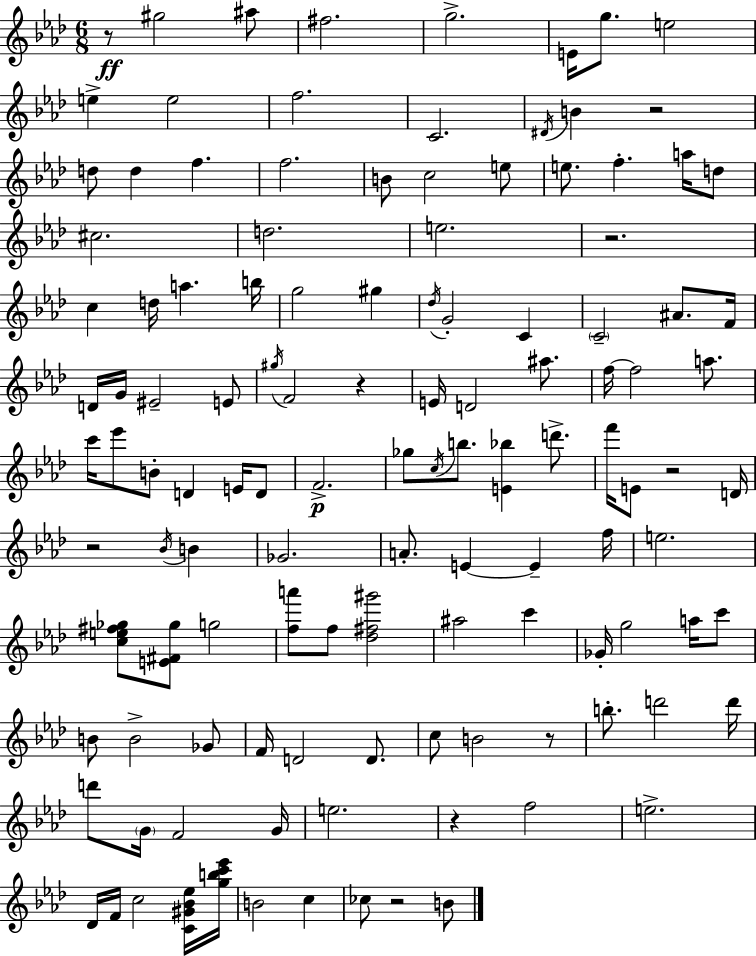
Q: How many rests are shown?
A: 9